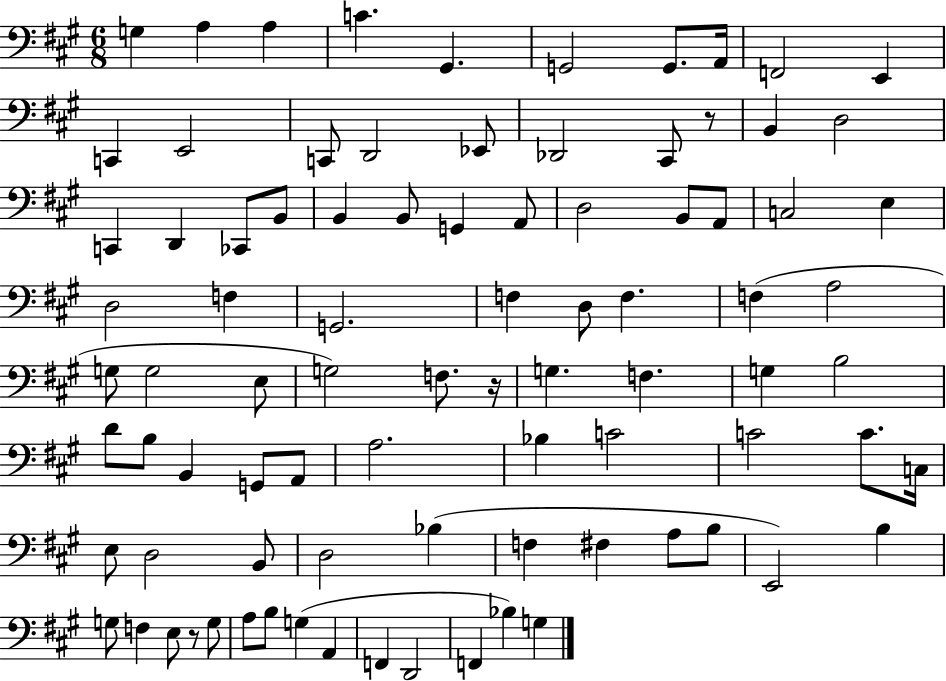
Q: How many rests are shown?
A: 3